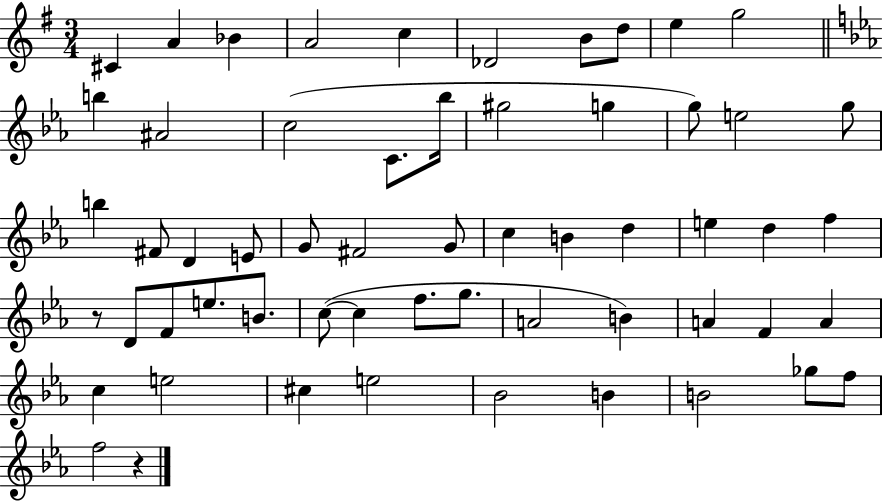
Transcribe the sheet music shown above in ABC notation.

X:1
T:
M:3/4
L:1/8
K:G
^C2 A2 _B2 | A4 c2 | _D4 B =d | e2 g4 ||
K:Cm
=b2 ^A4 | (c4 C3/2 b/2 | ^g4 =g2 | g) =e4 g |
=b2 ^F D2 =E | G ^F4 G | c2 =B2 d2 | =e2 d2 f2 |
z D F =e3/2 =B3/2 | (c- c2 f3/2 g3/2 | =A4 =B2) | =A2 F2 =A2 |
c2 =e4 | ^c2 =e4 | B4 =B2 | =B4 _g f |
f4 z2 |]